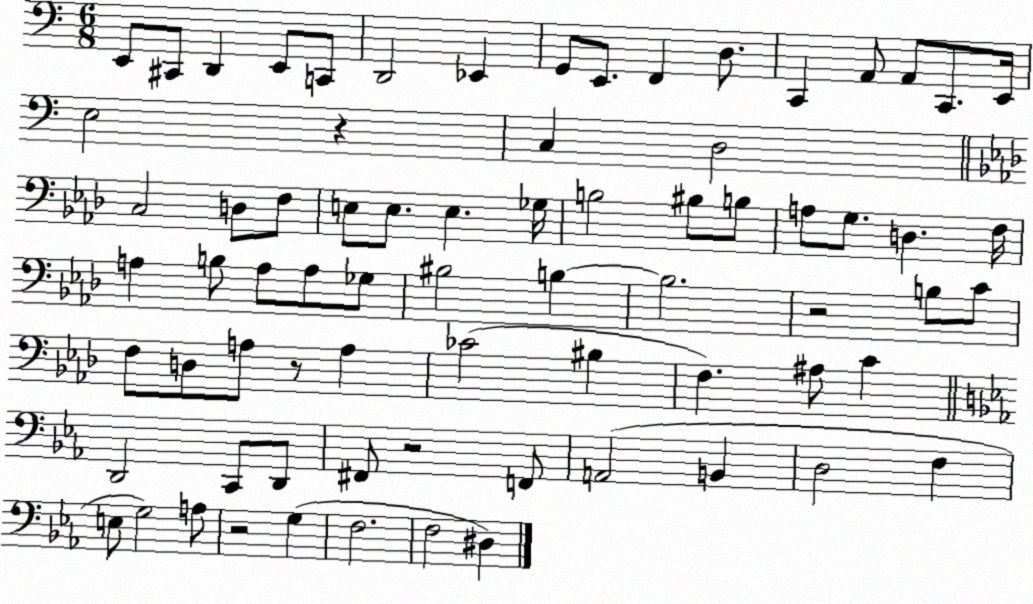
X:1
T:
M:6/8
L:1/8
K:C clef=bass
E,, ^C,, D,,2 E,, =C,, | D,,4 _E,,2 | G,, E,,3/2 F,,2 D,3/2 | C,,2 A,, A,, C,,3/2 E,,/2 |
E,4 z2 | C,2 D,4 ||
K:Fm clef=bass
C,4 =D, F, | =E, =E,3/2 =E,3 _G,/2 | =B,4 ^B, =B, | =A, G,3/2 =D,3 F,/2 |
=A,2 =B, =A, =A, _G, | ^B,4 =B,2- | =B,6 | z4 =B, C |
F, =D, =A, z =A,2 | (_C4 ^B,2 | F,3) ^A, C2 ||
K:Cm clef=bass
D,,4 C,, D,, | ^F,, z4 =F,, | (=A,,4 =B,,2 | D,4 F,2 |
=E, G,4) =A, | z4 (G,2 | F,6 | F,4 ^D,2) |]